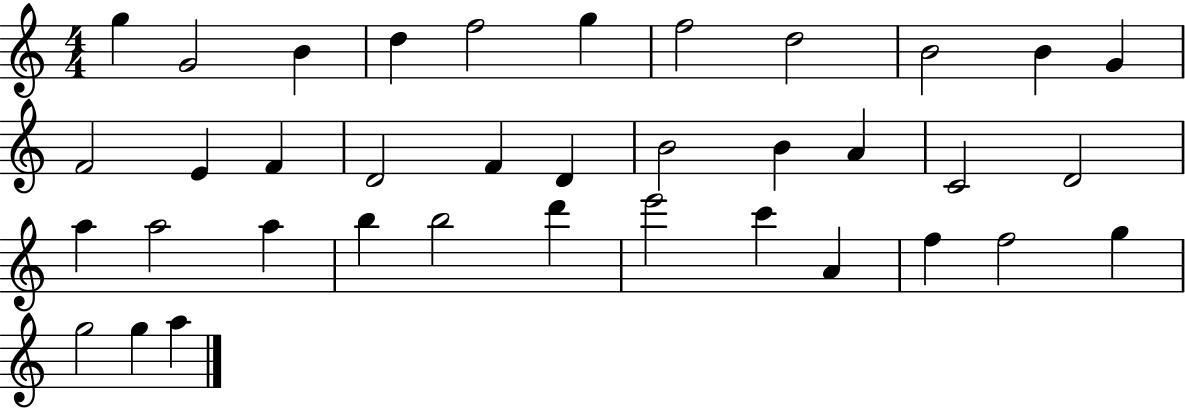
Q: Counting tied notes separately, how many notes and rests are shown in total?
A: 37